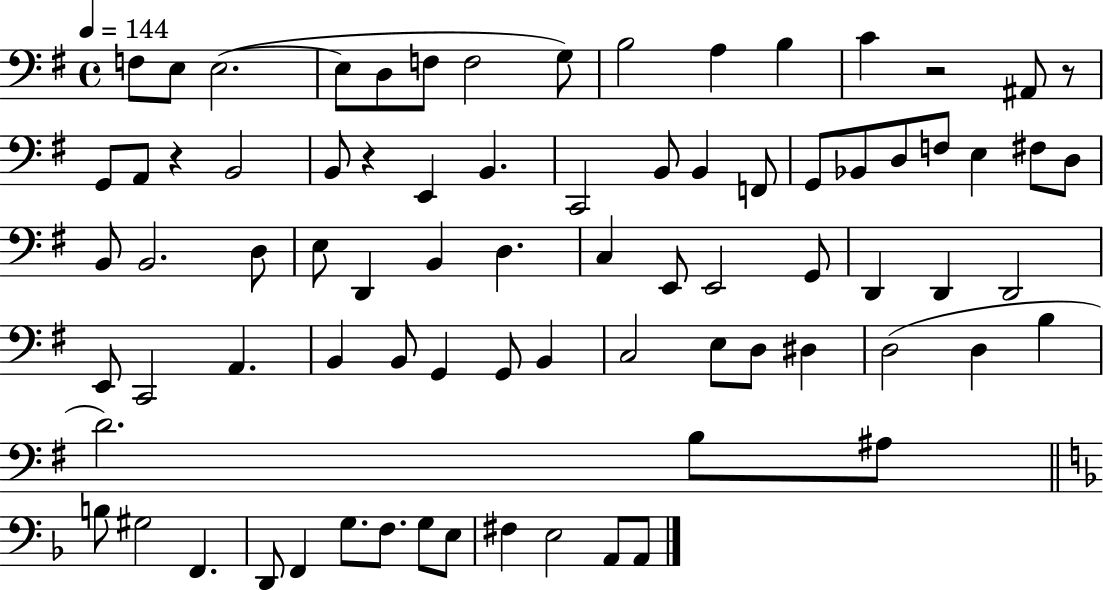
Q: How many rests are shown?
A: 4